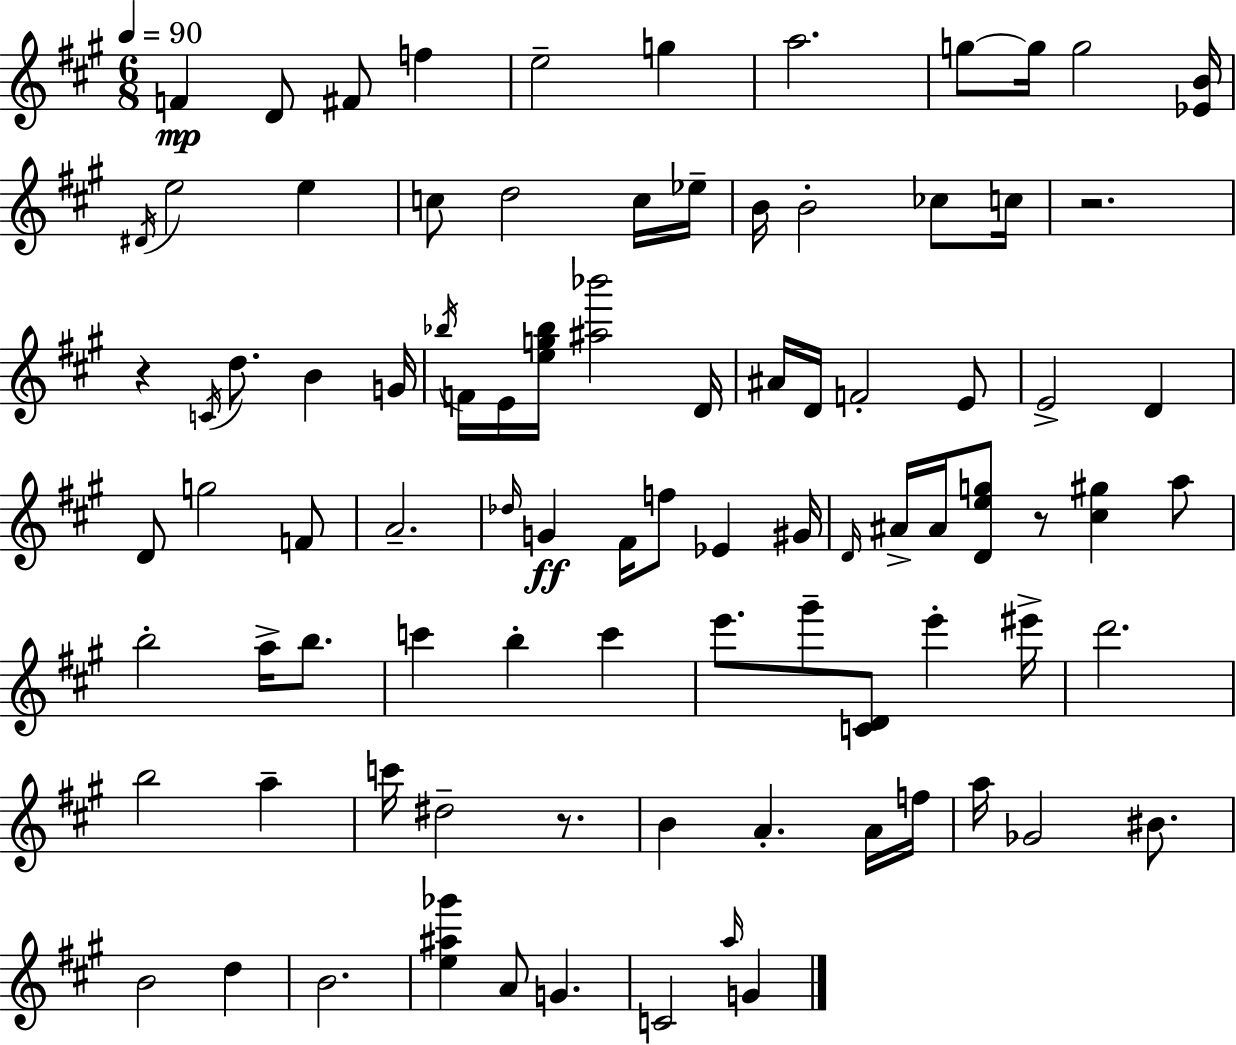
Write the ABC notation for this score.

X:1
T:
M:6/8
L:1/8
Q:1/4=90
K:A
!mp!=F2 D ^F =f2 | !tenuto!e4 =g2 | a6 | =g- =g/2 =g4 [_EB]/2 |
{/^D/2} e4 e2 | =c d4 =c/2 !tenuto!_e/2 | B/2 .B4 _c =c/2 | z6 |
z2 {/=C/2} d3/2 B2 =G/2 | {/_b/2} =F/2 E/2 [e=g_b]/2 [^a_b']4 D/2 | ^A/2 D/2 .=F4 E | !accent!E4 D2 |
D =g4 =F | !tenuto!A6 | {_d/2} !ff!=G2 F/2 =f _E2 ^G/2 | {D/2} !accent!^A/2 ^A/2 [De=g] z [c^g]2 =a |
.b4 !accent!a/2 b3/2 | =c'2 .b2 =c'2 | e'3/2 !tenuto!g' [=CD] .e'2 !accent!^e'/2 | d'6 |
b4 !tenuto!a2 | =c'/2 !tenuto!^d4 z3/2 | B2 .A3 A/2 =f/2 | a/2 _G4 ^B3/2 |
B4 d2 | B6 | [e^a_g']2 =A =G3 | =C4 {a/2} =G2 |]